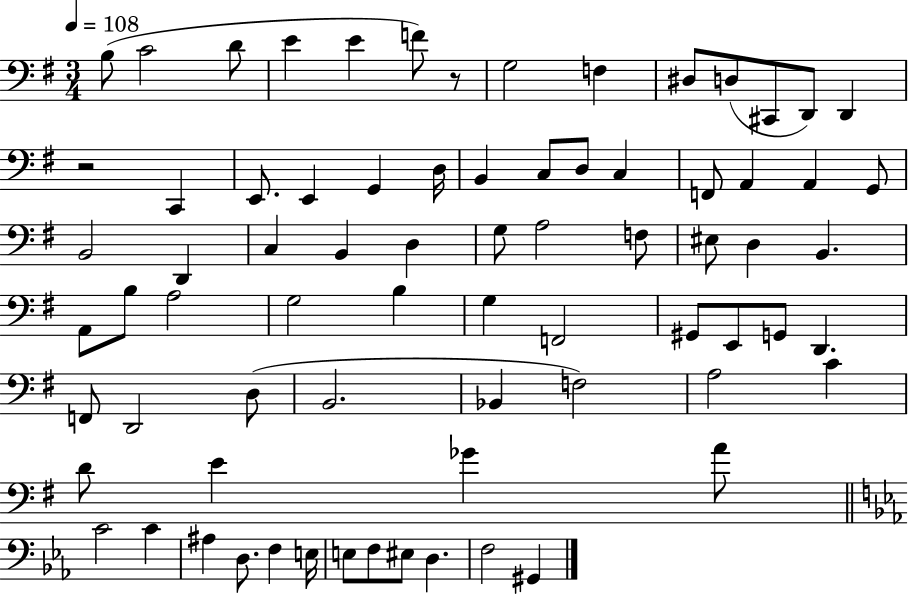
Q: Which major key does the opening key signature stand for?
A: G major